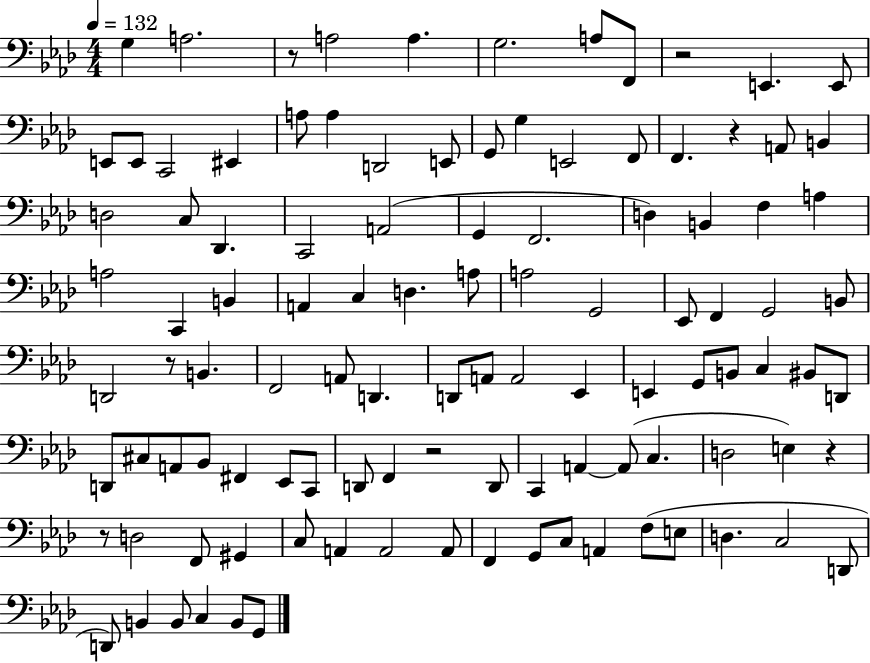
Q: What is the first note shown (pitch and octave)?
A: G3